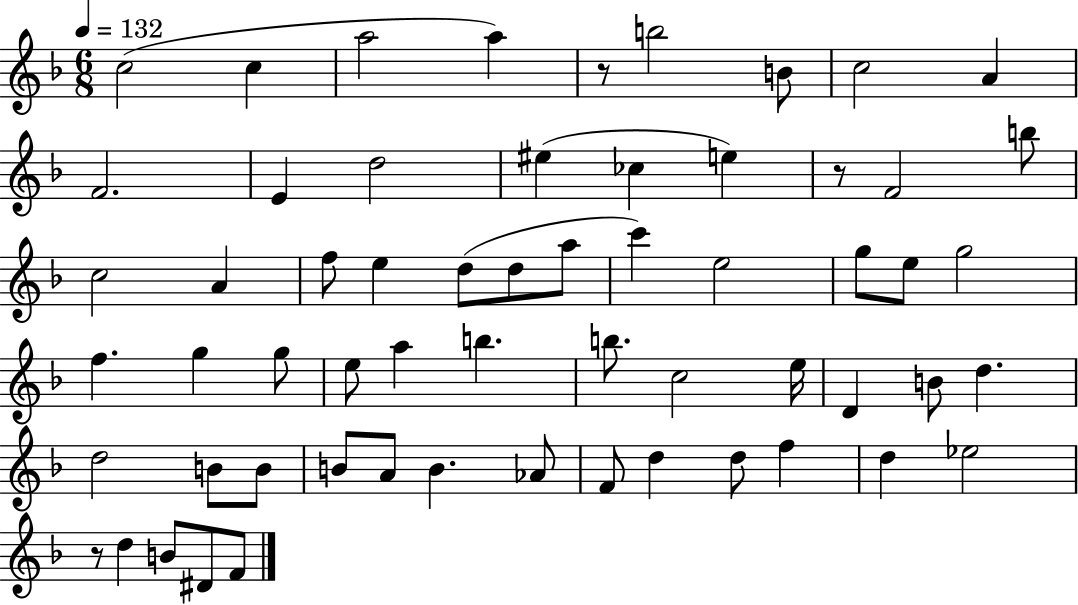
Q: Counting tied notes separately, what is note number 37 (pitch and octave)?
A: E5